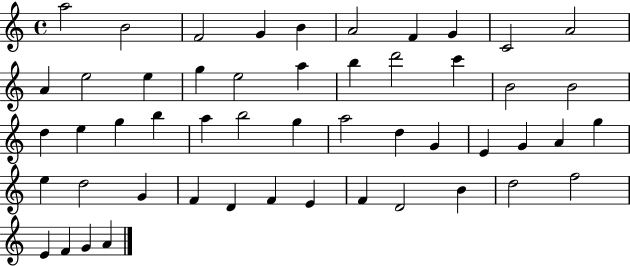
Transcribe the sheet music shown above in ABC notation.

X:1
T:
M:C
L:1/8
K:C
a4 B4 | F4 G2 B2 | A4 F2 G2 | C4 A4 |
A2 e4 e2 | g2 e4 a2 | b2 d'4 c'2 | B4 B4 |
d2 e2 g2 b2 | a2 b4 g2 | a4 d2 G2 | E2 G2 A2 g2 |
e2 d4 G2 | F2 D2 F2 E2 | F2 D4 B2 | d4 f4 |
E2 F2 G2 A2 |]